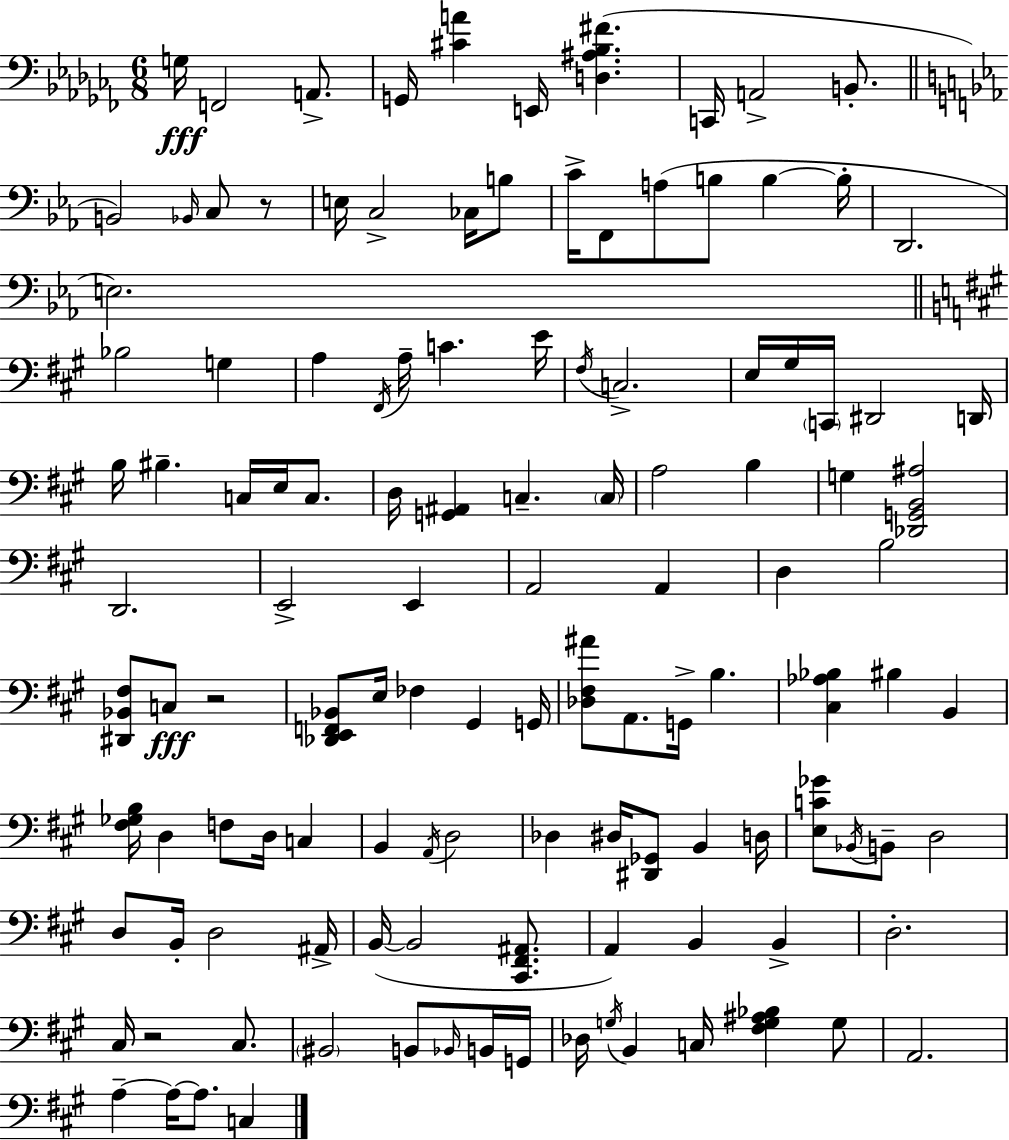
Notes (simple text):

G3/s F2/h A2/e. G2/s [C#4,A4]/q E2/s [D3,A#3,Bb3,F#4]/q. C2/s A2/h B2/e. B2/h {Bb2/s} C3/e R/e E3/s C3/h Cb3/s B3/e C4/s F2/e A3/e B3/e B3/q B3/s D2/h. E3/h. Bb3/h G3/q A3/q {F#2/s} A3/s C4/q. E4/s {F#3/s} C3/h. E3/s G#3/s C2/s D#2/h D2/s B3/s B#3/q. C3/s E3/s C3/e. D3/s [G2,A#2]/q C3/q. C3/s A3/h B3/q G3/q [Db2,G2,B2,A#3]/h D2/h. E2/h E2/q A2/h A2/q D3/q B3/h [D#2,Bb2,F#3]/e C3/e R/h [Db2,E2,F2,Bb2]/e E3/s Fb3/q G#2/q G2/s [Db3,F#3,A#4]/e A2/e. G2/s B3/q. [C#3,Ab3,Bb3]/q B#3/q B2/q [F#3,Gb3,B3]/s D3/q F3/e D3/s C3/q B2/q {A2/s} D3/h Db3/q D#3/s [D#2,Gb2]/e B2/q D3/s [E3,C4,Gb4]/e {Bb2/s} B2/e D3/h D3/e B2/s D3/h A#2/s B2/s B2/h [C#2,F#2,A#2]/e. A2/q B2/q B2/q D3/h. C#3/s R/h C#3/e. B#2/h B2/e {Bb2/s} B2/s G2/s Db3/s {G3/s} B2/q C3/s [F#3,G3,A#3,Bb3]/q G3/e A2/h. A3/q A3/s A3/e. C3/q